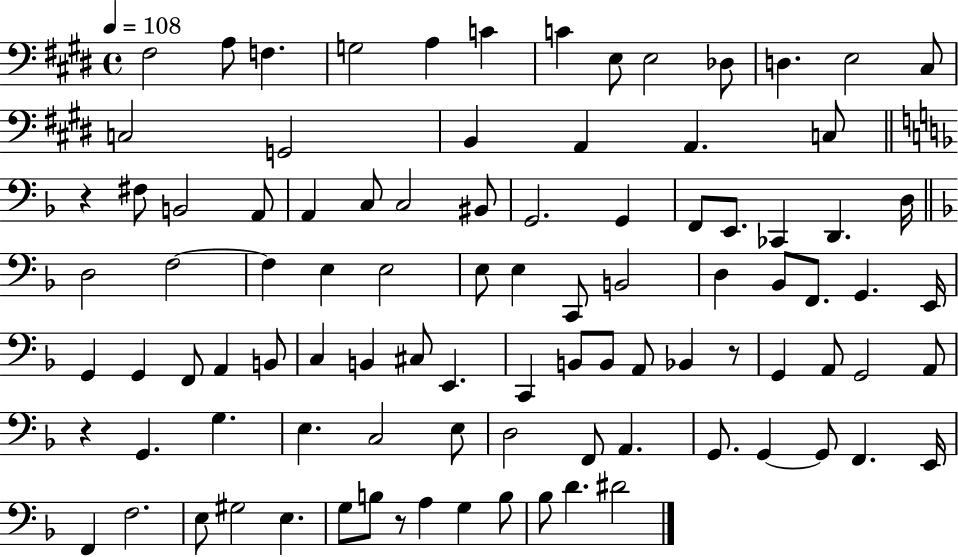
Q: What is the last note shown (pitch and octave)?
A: D#4